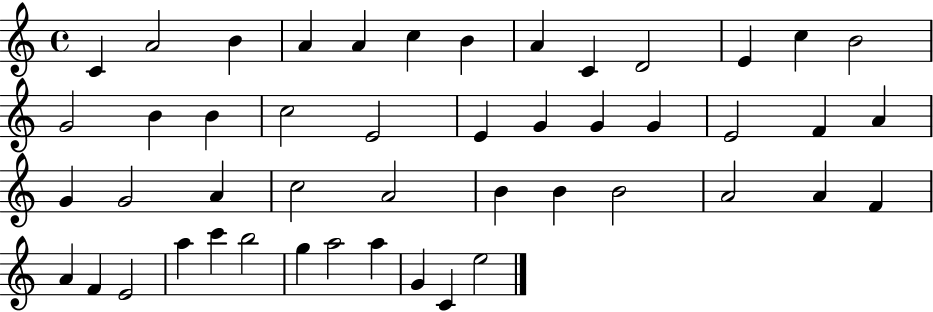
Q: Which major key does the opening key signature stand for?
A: C major